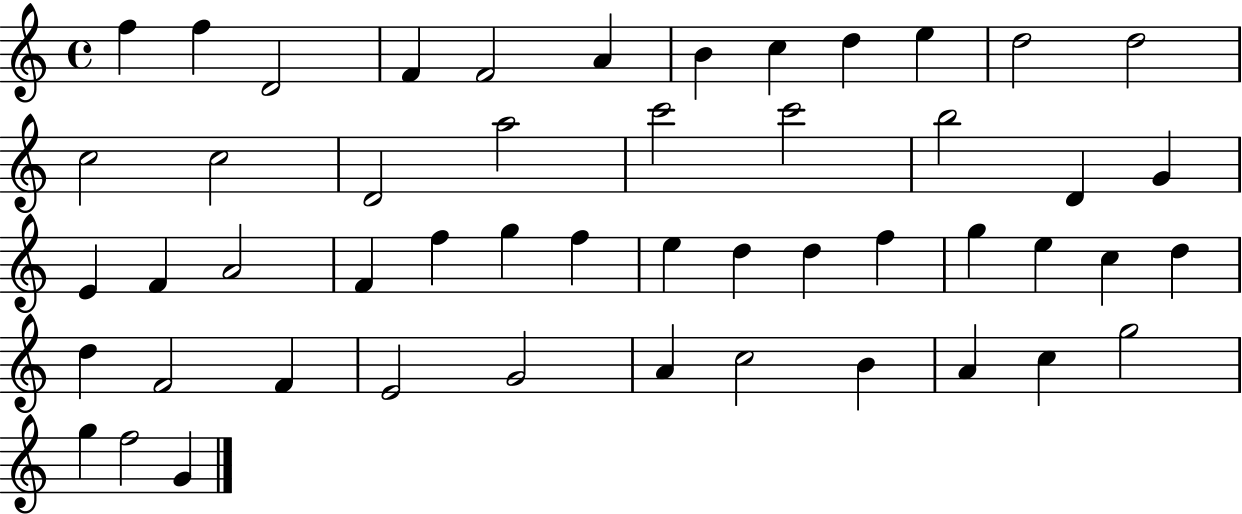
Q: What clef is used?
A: treble